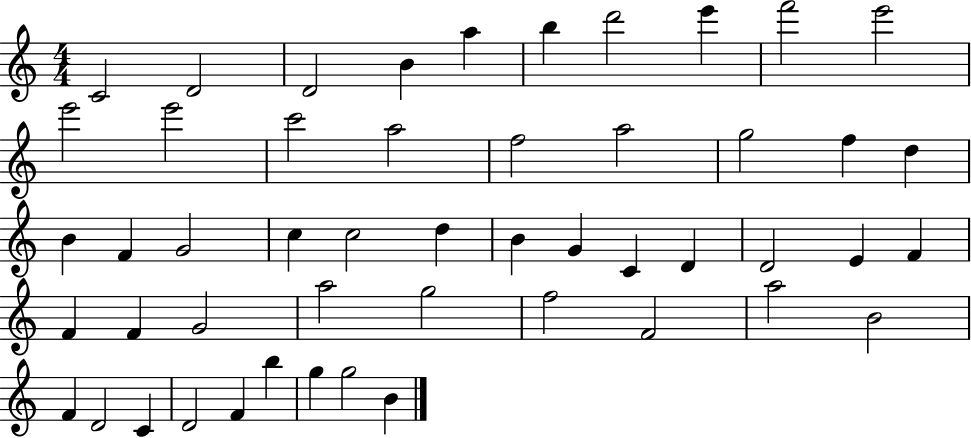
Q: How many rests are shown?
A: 0